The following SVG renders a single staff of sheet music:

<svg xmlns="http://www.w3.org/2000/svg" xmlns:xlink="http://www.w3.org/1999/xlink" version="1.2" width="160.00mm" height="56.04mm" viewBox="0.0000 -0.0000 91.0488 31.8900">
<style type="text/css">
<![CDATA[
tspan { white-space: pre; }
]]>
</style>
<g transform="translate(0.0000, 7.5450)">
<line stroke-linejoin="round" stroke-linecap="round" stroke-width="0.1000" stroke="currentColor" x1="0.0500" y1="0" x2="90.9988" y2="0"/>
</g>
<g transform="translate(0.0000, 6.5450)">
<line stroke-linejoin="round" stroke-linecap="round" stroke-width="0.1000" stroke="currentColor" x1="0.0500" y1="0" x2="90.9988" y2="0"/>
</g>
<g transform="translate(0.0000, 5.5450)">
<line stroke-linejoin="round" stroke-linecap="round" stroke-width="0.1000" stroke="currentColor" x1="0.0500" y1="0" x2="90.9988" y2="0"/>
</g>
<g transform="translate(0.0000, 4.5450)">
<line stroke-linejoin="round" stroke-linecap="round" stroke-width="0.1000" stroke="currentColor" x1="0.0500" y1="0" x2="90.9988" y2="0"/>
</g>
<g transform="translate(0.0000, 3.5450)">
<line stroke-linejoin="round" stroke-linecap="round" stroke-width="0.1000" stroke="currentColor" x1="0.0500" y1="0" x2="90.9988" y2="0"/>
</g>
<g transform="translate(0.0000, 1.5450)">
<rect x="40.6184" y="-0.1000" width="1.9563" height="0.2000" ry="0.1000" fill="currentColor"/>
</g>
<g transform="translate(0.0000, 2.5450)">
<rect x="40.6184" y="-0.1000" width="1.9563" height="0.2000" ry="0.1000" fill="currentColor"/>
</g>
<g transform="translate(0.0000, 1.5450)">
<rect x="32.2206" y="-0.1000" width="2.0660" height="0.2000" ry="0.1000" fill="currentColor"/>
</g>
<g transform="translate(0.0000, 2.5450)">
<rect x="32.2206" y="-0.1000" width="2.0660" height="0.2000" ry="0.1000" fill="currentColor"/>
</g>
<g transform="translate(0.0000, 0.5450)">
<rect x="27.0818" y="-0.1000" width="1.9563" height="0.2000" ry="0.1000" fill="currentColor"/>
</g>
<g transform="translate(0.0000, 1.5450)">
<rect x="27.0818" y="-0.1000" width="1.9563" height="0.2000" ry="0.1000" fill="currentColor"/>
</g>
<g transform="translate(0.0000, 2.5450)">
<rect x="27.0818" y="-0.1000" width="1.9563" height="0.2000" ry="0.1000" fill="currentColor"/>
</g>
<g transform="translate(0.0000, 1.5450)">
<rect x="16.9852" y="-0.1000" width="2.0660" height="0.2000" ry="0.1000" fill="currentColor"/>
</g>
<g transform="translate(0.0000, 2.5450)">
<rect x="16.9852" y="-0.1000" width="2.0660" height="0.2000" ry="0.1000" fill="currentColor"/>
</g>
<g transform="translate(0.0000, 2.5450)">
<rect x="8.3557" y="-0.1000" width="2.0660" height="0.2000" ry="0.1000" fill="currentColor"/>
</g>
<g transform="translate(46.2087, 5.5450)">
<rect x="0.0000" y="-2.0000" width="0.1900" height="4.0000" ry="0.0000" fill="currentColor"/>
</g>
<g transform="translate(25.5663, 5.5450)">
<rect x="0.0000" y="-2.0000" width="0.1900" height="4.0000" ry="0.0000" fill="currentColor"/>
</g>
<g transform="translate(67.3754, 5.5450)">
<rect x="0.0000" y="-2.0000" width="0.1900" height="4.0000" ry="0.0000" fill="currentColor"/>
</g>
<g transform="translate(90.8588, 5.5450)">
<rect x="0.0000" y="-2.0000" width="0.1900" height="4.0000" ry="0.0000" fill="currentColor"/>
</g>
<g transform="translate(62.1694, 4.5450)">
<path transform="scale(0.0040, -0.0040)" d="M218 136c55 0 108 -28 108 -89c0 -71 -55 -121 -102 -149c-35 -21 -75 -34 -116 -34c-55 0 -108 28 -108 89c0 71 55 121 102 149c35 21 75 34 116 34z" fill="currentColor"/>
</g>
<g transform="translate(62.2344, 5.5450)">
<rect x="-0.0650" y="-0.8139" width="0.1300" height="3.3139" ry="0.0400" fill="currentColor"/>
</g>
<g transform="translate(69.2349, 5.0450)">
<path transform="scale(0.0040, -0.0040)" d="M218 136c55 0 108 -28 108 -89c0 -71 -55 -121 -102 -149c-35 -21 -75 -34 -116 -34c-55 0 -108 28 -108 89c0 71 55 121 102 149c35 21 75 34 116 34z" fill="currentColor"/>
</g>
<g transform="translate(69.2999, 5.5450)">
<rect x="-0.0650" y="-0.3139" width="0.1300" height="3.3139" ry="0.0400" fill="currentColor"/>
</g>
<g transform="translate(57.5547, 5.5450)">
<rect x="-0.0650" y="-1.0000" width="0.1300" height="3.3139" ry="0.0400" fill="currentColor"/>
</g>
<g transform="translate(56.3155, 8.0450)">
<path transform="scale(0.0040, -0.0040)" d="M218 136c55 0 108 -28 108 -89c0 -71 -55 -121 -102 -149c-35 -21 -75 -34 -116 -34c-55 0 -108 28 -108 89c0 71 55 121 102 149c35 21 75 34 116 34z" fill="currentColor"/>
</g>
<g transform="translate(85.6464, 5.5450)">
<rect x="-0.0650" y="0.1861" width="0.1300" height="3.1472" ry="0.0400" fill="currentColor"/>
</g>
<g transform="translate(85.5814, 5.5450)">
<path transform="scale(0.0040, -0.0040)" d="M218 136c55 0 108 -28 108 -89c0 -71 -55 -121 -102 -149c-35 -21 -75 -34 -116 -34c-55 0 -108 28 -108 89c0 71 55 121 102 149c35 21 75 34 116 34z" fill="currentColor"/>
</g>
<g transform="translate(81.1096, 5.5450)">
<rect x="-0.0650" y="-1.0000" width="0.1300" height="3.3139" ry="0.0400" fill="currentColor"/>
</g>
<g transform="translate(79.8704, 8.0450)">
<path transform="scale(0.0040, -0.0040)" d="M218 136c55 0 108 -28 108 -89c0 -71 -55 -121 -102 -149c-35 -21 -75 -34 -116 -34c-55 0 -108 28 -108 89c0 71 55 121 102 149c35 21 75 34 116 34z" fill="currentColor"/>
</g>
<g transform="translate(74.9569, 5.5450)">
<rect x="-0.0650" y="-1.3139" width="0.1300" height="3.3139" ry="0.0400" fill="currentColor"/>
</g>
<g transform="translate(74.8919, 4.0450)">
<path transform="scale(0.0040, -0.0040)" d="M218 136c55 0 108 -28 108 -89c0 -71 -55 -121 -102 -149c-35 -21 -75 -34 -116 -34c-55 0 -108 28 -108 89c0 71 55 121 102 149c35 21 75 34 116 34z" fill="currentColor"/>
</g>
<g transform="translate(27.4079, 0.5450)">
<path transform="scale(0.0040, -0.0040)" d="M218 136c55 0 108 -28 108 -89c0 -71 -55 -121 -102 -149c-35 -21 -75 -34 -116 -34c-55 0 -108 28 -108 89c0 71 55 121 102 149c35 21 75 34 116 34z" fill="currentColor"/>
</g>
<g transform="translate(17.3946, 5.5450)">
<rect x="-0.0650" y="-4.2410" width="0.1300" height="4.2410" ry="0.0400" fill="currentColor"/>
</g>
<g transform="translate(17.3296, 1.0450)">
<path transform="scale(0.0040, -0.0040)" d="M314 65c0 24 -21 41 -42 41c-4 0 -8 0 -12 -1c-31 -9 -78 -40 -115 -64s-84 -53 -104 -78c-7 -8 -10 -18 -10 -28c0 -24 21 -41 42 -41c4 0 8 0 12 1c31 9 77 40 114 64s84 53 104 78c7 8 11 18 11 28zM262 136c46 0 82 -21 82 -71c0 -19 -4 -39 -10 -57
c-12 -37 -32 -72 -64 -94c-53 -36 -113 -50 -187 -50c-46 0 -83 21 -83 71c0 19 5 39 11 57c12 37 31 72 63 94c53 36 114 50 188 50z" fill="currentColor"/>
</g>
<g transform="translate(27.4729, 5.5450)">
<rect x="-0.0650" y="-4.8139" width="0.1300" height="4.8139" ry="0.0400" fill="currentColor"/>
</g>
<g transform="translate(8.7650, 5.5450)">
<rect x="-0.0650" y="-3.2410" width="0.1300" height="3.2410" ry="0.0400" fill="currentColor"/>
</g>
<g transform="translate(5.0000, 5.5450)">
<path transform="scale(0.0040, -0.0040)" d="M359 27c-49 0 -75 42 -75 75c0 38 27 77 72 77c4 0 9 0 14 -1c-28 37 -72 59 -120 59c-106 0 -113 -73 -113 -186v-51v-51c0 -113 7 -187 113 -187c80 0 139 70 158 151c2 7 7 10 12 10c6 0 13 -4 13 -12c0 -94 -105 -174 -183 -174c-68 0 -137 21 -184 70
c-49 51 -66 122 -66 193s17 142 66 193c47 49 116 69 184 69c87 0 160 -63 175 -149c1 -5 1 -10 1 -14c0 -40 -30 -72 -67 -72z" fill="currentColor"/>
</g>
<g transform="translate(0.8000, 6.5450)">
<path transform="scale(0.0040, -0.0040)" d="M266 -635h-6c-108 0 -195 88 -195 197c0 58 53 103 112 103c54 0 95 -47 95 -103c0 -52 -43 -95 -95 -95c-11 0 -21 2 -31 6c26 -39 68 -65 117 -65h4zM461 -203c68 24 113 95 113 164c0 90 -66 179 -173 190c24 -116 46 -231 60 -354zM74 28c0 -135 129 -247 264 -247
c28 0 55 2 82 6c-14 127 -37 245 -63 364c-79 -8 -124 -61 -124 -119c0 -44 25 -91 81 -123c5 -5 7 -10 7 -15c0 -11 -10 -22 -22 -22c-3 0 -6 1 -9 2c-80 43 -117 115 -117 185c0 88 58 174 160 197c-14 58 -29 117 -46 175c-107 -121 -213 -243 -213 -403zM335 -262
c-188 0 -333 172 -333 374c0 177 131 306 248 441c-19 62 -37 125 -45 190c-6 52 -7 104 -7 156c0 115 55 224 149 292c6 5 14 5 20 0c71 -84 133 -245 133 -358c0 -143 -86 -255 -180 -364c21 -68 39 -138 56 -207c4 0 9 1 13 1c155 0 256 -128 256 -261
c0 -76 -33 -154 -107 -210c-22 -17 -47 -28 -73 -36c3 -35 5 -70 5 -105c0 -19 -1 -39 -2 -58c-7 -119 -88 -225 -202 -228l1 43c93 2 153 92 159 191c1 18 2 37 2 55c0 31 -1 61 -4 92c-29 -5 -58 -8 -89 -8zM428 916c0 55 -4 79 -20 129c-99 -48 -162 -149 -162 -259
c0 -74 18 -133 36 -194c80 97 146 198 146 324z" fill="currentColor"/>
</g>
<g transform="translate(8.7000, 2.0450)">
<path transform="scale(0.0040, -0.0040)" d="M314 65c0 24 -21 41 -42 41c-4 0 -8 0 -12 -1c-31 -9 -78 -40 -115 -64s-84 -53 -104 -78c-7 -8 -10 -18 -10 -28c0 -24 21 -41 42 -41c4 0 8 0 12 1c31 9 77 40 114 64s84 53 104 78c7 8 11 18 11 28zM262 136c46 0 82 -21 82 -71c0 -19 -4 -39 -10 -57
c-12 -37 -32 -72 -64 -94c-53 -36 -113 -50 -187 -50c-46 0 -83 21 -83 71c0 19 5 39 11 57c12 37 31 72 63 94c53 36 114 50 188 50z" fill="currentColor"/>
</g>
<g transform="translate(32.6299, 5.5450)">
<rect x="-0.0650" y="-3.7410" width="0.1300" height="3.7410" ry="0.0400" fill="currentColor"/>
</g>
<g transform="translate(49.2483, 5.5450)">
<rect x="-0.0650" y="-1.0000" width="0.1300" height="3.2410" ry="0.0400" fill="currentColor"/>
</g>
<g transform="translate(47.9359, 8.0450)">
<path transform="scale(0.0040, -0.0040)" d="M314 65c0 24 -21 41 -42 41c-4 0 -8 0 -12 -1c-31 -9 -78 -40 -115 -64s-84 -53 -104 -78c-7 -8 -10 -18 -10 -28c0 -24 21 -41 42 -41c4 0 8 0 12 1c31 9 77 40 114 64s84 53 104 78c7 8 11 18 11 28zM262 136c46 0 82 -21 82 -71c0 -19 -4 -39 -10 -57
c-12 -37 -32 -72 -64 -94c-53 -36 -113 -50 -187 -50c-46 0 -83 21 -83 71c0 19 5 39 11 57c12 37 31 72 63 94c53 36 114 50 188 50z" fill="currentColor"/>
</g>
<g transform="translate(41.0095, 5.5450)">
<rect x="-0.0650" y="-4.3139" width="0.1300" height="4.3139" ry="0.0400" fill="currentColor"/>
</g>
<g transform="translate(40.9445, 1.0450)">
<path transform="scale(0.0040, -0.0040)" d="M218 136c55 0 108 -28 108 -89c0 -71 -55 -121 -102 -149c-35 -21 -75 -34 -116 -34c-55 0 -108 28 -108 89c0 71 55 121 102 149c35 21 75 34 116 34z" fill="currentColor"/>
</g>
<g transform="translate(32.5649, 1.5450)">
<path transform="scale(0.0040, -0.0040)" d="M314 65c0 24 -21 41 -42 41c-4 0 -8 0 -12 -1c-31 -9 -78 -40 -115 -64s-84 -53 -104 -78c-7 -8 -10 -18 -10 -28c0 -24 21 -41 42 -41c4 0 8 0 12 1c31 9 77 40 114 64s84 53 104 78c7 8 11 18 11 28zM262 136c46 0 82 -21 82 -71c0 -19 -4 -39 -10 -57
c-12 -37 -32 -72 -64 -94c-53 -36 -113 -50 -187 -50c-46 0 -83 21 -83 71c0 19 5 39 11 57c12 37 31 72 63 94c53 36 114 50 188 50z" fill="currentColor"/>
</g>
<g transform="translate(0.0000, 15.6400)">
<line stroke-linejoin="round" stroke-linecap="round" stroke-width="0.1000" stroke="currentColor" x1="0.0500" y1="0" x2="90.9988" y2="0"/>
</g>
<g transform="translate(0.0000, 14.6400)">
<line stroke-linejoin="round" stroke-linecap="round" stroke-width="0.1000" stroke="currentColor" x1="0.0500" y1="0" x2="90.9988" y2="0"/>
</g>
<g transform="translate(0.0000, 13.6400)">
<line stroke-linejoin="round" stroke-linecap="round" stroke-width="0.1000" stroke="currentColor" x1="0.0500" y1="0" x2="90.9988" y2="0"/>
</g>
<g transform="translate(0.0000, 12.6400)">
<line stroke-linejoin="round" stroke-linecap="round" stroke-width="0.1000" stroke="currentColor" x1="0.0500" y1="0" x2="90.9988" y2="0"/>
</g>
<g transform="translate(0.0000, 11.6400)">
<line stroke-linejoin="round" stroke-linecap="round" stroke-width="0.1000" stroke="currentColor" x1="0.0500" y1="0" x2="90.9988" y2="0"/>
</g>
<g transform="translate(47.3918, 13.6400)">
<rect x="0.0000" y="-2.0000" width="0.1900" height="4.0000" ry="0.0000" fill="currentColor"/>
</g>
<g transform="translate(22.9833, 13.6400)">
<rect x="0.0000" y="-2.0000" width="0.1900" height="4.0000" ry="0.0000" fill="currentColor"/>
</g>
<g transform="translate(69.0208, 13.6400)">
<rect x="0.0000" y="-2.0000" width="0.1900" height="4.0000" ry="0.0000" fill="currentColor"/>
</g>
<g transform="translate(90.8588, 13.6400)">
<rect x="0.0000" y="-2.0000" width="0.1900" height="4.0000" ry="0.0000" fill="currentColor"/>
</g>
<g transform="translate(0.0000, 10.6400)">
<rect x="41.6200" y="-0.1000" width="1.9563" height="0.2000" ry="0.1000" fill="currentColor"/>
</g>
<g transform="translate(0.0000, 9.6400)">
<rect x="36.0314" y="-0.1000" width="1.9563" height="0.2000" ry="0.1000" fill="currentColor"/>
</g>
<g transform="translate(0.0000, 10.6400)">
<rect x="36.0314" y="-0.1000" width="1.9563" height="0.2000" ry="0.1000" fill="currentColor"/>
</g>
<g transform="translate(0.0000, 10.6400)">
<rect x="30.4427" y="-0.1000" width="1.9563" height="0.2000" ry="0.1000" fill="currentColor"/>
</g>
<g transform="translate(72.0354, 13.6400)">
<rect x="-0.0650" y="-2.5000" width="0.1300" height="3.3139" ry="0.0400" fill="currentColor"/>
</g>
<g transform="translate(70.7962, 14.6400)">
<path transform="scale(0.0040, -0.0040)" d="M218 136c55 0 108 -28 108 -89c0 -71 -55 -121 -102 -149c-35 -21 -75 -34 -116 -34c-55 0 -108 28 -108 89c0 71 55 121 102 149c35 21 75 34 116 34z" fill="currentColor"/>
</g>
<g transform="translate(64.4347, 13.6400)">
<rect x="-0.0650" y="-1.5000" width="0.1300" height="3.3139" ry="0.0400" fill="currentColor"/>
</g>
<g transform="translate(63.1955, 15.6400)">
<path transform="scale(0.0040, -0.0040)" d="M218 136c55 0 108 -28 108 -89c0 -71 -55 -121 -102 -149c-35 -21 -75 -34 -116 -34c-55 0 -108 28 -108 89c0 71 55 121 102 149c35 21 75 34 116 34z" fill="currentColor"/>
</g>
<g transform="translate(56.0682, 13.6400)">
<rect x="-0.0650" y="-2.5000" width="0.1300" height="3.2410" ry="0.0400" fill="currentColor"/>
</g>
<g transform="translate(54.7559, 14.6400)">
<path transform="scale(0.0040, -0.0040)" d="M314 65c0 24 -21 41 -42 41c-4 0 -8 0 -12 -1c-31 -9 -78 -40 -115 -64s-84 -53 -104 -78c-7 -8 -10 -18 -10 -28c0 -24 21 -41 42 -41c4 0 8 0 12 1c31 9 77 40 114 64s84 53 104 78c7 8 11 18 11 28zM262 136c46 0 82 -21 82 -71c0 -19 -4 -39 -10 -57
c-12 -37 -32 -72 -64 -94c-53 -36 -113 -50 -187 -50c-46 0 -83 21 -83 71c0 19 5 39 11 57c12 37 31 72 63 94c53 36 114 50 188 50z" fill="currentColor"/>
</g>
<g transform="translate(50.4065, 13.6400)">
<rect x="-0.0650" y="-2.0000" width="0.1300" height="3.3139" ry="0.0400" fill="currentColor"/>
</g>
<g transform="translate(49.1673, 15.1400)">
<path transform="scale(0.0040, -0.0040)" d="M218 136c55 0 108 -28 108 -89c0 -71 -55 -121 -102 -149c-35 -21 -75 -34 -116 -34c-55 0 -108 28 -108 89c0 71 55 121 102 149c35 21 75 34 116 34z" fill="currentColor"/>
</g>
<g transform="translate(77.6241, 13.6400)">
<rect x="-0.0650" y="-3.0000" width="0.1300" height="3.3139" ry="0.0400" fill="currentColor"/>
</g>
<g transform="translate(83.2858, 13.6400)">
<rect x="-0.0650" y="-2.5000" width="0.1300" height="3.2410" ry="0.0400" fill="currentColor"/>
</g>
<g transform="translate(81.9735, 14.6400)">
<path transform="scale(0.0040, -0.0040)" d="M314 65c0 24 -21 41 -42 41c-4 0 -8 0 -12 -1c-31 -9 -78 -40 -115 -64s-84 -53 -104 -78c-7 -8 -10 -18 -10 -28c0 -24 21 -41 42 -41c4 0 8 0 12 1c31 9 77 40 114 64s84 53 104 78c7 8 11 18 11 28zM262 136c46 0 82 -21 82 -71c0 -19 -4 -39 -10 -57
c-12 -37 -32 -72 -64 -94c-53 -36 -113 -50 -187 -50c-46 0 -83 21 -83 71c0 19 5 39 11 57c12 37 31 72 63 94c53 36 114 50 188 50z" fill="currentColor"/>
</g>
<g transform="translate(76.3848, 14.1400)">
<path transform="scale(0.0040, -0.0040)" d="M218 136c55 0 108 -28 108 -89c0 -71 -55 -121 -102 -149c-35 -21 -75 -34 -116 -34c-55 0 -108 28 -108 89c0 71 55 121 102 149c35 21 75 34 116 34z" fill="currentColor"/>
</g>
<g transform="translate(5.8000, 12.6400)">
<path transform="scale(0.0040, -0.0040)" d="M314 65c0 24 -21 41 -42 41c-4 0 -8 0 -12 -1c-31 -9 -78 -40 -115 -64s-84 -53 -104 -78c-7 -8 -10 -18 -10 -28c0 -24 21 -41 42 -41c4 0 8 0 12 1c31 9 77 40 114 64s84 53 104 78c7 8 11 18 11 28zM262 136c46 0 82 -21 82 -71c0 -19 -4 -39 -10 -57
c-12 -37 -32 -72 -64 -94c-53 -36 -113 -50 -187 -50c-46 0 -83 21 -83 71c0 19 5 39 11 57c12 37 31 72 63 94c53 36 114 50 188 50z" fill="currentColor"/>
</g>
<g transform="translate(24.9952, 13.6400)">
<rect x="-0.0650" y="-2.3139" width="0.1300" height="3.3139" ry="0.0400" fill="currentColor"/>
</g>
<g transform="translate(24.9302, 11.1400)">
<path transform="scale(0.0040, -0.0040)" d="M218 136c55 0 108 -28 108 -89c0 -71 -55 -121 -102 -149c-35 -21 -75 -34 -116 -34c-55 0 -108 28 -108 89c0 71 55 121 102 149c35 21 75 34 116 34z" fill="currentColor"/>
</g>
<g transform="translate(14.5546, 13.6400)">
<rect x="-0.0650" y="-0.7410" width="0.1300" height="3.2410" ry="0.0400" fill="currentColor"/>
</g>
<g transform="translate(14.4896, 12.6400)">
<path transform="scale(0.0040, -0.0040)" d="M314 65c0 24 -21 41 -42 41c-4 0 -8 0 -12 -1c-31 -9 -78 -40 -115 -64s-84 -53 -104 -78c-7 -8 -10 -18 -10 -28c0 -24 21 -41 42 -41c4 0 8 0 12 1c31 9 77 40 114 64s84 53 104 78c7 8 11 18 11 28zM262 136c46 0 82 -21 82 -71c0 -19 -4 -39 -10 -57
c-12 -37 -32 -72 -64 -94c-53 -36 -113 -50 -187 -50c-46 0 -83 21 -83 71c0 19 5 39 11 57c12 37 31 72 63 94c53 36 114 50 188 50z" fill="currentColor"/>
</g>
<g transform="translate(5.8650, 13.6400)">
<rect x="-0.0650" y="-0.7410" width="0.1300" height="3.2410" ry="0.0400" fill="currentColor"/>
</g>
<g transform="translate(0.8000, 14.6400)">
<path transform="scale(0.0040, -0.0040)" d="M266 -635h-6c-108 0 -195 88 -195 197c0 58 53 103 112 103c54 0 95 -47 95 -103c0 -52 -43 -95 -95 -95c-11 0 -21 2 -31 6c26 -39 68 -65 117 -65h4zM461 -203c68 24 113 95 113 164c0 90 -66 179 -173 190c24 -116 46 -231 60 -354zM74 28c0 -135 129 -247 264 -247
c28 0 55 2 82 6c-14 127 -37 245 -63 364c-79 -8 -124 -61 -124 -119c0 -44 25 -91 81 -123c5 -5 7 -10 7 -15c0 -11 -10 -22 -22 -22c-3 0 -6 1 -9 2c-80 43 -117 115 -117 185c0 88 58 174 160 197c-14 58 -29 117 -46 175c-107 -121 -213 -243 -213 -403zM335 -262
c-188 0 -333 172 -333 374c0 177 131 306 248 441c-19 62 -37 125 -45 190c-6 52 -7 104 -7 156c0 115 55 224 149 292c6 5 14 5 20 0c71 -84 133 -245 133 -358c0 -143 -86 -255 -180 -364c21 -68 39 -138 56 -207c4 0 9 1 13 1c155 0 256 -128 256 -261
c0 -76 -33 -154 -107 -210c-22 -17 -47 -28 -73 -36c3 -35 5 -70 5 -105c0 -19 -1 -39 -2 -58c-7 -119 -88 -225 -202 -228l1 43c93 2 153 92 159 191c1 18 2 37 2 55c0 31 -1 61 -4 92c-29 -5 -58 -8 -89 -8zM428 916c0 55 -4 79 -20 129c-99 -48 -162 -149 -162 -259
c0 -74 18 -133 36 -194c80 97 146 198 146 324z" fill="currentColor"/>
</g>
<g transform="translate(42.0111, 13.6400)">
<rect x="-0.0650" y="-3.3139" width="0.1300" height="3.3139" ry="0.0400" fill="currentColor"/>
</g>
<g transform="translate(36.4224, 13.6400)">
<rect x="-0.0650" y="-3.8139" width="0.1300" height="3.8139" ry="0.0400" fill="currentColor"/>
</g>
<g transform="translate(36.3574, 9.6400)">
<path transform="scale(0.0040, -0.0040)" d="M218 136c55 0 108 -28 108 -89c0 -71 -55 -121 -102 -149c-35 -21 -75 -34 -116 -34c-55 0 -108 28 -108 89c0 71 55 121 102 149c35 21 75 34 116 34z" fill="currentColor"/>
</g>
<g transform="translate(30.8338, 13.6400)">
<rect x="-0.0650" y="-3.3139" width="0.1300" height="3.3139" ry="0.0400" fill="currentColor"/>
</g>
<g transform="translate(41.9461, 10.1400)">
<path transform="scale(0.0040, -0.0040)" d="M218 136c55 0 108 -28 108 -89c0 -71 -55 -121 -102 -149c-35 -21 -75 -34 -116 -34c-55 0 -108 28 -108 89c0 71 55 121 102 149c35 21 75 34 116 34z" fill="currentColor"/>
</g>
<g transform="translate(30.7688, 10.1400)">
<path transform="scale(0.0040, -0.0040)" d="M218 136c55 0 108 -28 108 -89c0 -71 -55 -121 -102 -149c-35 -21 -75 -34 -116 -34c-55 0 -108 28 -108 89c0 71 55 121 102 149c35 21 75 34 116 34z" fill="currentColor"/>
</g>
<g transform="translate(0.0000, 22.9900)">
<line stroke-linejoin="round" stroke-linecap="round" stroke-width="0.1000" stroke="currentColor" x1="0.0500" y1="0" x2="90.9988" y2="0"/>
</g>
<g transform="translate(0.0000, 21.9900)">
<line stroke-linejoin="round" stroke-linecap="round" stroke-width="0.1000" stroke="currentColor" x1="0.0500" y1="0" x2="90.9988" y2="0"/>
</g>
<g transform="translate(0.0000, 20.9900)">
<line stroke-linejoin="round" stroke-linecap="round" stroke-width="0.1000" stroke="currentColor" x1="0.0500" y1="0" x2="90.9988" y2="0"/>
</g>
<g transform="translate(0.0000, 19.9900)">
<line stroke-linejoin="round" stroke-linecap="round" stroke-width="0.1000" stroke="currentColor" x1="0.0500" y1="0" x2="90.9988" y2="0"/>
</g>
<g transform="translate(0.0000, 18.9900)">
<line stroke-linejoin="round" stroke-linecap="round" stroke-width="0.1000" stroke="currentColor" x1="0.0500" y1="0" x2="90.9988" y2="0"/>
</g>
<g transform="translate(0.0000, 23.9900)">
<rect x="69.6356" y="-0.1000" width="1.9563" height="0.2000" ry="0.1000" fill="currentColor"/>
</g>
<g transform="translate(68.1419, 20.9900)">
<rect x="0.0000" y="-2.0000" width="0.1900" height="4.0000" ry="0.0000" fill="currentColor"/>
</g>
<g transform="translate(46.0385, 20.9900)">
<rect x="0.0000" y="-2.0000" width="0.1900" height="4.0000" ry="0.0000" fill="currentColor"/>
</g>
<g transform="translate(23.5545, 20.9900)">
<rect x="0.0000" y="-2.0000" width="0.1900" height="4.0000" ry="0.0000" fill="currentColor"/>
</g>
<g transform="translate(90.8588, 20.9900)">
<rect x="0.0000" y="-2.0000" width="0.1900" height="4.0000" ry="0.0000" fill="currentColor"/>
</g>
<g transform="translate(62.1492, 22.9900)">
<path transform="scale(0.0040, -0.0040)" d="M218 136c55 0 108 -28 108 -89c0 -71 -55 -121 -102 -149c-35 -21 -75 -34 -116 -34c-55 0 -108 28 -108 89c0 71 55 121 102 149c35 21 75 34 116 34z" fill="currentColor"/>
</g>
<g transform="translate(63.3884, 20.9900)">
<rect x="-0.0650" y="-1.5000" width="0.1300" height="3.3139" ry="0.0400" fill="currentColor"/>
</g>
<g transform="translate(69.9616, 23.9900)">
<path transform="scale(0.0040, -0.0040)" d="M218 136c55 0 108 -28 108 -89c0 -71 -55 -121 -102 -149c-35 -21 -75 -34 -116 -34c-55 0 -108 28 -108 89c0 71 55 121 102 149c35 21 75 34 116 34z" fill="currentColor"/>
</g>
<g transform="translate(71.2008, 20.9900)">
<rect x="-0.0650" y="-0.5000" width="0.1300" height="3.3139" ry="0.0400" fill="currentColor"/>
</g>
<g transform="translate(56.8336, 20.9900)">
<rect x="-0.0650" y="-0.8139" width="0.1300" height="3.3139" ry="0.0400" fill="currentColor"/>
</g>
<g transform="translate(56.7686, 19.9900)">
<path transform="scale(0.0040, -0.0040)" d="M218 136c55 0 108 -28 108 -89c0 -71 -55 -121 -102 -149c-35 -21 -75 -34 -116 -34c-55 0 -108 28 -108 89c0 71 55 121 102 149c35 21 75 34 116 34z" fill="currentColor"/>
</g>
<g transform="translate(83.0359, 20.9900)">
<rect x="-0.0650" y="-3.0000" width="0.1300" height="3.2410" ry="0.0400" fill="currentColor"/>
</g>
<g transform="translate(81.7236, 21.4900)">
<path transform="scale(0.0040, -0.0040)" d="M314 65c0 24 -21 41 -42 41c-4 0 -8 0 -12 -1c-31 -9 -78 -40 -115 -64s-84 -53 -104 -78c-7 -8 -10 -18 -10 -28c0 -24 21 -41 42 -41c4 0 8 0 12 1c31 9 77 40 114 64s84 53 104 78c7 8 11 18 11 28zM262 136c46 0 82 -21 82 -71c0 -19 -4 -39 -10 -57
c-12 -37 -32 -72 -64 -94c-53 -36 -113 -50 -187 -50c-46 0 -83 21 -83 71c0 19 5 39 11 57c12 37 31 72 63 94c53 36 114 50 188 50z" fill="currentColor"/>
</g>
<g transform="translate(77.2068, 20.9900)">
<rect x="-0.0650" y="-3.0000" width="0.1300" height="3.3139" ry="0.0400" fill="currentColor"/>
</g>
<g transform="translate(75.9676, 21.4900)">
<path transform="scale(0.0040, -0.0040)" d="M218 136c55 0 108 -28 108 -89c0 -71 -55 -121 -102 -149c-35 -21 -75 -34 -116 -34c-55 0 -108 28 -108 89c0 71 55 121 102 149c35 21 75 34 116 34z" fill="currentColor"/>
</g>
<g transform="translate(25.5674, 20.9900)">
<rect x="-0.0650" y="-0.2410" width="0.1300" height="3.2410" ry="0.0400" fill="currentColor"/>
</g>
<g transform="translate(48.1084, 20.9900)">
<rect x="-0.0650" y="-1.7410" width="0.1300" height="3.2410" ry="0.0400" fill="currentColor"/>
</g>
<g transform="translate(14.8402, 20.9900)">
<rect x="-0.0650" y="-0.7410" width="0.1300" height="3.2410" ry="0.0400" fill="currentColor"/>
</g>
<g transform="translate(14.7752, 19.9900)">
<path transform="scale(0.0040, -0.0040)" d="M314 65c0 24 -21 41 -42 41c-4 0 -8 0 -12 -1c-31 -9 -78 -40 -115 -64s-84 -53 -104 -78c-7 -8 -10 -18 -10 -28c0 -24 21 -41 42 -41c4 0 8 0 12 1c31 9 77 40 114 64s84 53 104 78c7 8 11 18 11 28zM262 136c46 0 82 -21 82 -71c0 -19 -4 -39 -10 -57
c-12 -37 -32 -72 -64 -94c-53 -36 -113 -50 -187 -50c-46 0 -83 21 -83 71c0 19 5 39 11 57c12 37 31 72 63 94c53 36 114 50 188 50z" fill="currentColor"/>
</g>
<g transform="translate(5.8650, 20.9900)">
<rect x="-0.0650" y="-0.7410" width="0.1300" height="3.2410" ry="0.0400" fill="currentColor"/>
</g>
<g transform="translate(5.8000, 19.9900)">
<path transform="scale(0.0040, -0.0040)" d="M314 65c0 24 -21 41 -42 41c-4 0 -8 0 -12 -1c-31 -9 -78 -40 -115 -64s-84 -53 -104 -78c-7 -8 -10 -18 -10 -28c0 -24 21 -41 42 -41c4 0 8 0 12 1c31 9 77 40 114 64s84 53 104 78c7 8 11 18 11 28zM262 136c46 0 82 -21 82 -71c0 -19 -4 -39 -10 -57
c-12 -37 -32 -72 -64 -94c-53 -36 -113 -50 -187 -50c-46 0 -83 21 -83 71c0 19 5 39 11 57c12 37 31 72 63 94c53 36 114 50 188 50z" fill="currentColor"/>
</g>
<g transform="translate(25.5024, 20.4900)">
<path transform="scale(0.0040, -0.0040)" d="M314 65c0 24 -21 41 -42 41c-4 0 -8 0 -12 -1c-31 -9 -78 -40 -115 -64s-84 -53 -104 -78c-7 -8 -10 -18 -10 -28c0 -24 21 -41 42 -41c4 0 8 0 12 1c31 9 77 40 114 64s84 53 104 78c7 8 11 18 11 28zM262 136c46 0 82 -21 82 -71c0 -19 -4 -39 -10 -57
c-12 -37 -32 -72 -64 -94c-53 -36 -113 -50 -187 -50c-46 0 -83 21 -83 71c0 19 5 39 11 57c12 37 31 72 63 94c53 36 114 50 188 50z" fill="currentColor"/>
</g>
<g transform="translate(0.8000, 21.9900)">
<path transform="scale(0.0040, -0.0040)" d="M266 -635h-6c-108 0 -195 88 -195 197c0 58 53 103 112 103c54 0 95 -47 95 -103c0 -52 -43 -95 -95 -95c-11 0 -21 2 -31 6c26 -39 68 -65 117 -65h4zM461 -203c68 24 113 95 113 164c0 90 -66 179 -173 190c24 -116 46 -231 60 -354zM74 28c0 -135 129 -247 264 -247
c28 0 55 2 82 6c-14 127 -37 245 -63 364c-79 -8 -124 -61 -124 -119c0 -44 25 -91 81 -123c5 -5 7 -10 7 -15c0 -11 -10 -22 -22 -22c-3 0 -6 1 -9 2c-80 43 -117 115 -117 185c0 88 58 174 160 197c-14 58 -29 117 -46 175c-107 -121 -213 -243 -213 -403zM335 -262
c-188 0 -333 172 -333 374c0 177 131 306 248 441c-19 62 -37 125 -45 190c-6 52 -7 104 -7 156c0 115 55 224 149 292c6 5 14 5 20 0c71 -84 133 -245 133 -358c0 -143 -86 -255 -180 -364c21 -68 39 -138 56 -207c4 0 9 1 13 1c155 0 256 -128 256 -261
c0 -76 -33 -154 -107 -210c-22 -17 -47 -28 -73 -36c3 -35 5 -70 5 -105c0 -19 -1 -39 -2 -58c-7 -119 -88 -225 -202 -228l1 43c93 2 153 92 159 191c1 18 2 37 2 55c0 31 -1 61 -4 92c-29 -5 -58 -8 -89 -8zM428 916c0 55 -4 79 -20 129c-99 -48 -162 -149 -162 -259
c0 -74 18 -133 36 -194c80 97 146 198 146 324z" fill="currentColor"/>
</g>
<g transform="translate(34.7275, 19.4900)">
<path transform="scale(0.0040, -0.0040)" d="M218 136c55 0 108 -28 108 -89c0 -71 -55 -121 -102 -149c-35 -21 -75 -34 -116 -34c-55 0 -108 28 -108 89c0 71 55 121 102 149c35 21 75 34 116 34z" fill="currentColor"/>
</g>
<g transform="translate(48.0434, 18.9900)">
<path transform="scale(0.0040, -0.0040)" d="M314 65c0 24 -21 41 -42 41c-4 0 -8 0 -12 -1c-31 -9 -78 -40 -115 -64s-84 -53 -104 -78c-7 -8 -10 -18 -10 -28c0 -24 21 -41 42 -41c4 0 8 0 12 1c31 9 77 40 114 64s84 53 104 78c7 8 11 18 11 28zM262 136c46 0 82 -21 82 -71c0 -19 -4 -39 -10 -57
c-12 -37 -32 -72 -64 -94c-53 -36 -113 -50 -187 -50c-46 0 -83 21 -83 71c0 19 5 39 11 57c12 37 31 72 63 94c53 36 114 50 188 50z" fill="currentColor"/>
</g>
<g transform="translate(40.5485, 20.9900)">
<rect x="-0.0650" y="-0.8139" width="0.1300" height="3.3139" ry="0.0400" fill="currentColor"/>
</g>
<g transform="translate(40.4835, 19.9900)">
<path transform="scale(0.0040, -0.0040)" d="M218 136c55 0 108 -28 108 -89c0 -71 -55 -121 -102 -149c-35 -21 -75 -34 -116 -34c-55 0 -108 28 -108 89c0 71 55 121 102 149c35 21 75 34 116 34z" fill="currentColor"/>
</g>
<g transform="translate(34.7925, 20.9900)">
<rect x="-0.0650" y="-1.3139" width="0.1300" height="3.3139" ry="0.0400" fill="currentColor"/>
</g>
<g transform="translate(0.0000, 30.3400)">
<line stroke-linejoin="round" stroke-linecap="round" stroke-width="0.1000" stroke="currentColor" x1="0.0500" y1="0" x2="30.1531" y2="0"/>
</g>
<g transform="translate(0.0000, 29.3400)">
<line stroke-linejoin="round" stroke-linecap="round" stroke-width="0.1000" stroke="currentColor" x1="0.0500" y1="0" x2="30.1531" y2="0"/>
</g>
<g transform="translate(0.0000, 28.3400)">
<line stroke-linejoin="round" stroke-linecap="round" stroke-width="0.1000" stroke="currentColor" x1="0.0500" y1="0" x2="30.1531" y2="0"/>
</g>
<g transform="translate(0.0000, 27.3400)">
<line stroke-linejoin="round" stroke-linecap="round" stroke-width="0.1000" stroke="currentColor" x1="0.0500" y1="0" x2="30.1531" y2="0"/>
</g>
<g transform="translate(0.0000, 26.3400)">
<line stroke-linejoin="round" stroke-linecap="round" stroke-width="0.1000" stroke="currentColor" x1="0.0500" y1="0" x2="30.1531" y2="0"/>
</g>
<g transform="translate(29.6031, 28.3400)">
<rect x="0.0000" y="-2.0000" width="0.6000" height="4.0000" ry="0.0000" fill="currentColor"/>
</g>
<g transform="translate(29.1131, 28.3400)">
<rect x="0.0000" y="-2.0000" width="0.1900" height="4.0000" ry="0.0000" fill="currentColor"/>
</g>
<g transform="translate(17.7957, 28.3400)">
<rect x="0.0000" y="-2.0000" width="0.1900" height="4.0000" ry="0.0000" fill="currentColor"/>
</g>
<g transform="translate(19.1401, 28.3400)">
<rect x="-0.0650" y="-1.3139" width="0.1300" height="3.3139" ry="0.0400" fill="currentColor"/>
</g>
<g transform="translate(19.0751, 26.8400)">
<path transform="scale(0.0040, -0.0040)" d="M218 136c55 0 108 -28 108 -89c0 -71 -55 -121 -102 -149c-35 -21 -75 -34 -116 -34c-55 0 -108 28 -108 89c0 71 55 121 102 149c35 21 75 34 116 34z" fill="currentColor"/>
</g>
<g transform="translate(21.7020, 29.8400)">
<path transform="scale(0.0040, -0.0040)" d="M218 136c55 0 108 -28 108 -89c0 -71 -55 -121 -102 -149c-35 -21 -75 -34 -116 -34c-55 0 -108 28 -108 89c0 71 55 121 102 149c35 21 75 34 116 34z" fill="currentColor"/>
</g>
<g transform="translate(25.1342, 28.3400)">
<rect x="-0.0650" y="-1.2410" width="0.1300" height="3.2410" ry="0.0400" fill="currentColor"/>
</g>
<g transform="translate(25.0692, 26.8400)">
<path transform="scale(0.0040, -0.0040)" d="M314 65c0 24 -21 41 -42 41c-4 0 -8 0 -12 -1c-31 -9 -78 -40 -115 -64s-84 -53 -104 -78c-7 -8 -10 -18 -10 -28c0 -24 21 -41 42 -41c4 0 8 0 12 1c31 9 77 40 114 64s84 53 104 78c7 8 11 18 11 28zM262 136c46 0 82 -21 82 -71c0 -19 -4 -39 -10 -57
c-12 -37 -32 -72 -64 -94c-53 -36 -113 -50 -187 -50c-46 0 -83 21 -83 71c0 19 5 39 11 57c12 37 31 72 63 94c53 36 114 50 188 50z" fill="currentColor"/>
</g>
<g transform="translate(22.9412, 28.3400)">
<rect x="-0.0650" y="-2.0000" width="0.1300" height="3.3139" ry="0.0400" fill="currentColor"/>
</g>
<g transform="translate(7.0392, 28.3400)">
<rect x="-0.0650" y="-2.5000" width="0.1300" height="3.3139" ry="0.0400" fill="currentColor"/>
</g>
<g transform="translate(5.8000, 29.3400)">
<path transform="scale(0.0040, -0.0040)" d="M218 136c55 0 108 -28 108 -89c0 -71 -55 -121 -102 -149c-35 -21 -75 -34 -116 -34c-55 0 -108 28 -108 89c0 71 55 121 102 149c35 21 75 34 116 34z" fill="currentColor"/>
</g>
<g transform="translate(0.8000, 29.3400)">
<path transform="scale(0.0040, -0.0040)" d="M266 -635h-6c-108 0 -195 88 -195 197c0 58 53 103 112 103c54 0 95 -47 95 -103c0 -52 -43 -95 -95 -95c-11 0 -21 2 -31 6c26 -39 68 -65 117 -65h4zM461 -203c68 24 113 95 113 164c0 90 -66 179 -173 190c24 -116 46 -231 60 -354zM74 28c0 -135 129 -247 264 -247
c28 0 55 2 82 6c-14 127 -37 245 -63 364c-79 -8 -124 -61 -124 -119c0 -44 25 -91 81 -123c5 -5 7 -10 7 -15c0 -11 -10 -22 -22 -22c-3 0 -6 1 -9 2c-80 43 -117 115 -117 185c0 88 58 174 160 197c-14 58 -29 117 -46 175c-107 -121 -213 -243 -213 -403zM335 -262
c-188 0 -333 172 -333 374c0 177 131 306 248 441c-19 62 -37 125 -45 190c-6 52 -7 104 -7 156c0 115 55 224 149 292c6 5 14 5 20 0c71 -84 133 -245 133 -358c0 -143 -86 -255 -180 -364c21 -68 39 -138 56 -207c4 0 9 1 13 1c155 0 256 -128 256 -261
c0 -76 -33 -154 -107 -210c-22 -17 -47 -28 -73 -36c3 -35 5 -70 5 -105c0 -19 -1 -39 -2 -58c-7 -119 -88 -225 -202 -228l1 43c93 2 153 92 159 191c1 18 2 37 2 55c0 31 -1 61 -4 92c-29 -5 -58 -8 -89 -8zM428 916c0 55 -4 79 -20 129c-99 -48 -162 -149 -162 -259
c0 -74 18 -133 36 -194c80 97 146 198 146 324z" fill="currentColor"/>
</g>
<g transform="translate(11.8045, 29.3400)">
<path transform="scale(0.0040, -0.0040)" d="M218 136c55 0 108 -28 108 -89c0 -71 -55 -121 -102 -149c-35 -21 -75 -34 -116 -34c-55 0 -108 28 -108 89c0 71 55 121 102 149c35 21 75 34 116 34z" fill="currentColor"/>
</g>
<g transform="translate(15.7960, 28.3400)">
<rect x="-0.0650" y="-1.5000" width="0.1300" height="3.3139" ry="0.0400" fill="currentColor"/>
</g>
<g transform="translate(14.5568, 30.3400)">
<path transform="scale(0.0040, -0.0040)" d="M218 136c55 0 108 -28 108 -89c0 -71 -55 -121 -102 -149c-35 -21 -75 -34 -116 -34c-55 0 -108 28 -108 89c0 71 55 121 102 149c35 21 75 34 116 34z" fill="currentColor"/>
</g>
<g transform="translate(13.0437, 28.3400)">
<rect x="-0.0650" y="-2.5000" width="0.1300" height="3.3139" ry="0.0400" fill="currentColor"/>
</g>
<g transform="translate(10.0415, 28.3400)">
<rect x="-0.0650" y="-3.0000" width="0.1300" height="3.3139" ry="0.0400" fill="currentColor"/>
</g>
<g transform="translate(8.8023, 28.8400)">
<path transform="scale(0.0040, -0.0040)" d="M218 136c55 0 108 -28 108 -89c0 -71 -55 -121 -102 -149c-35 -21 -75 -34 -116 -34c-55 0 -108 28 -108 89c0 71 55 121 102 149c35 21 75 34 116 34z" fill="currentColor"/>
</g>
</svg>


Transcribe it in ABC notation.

X:1
T:
M:C
L:1/8
K:C
b4 d'4 | e'2 c'4 d'2 | D4 D2 d2 | c2 e2 D2 B2 |
d4 d4 | g2 b2 c'2 b2 | F2 G4 E2 | G2 A2 G4 |
d4 d4 | c4 e2 d2 | f4 d2 E2 | C2 A2 A4 |
G2 A2 G2 E2 | e2 F2 e4 |]